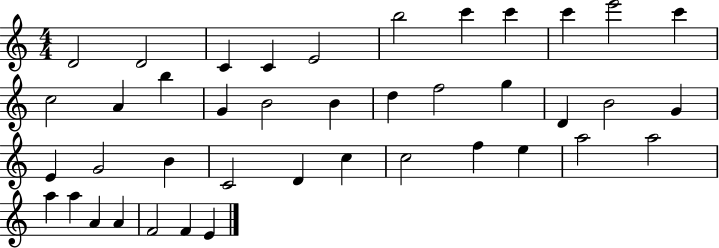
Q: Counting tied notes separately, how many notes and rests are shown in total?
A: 41